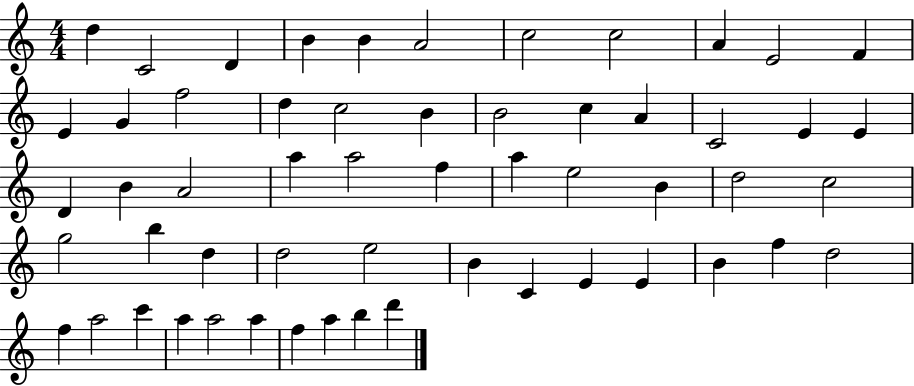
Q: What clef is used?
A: treble